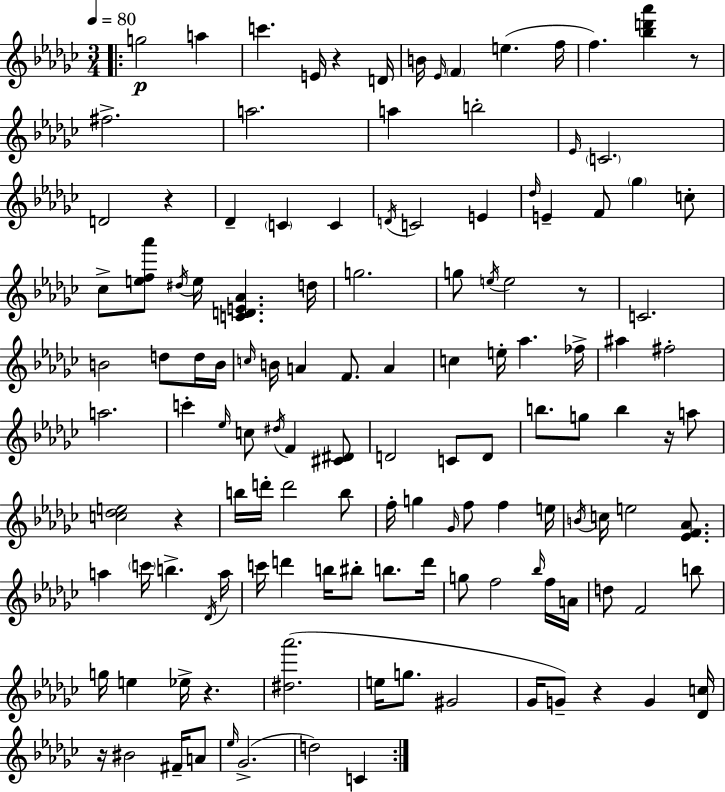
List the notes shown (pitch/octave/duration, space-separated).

G5/h A5/q C6/q. E4/s R/q D4/s B4/s {Eb4/s} F4/q E5/q. F5/s F5/q. [Bb5,D6,Ab6]/q R/e F#5/h. A5/h. A5/q B5/h {Eb4/s} C4/h. D4/h R/q Db4/q C4/q C4/q {D4/s} C4/h E4/q {Db5/s} E4/q F4/e Gb5/q C5/e Cb5/e [E5,F5,Ab6]/e {D#5/s} E5/s [C4,D4,E4,Ab4]/q. D5/s G5/h. G5/e {E5/s} E5/h R/e C4/h. B4/h D5/e D5/s B4/s {C5/s} B4/s A4/q F4/e. A4/q C5/q E5/s Ab5/q. Fb5/s A#5/q F#5/h A5/h. C6/q {Eb5/s} C5/e {D#5/s} F4/q [C#4,D#4]/e D4/h C4/e D4/e B5/e. G5/e B5/q R/s A5/e [C5,Db5,E5]/h R/q B5/s D6/s D6/h B5/e F5/s G5/q {Gb4/s} F5/e F5/q E5/s {B4/s} C5/s E5/h [Eb4,F4,Ab4]/e. A5/q C6/s B5/q. {Db4/s} A5/s C6/s D6/q B5/s B#5/e B5/e. D6/s G5/e F5/h {Bb5/s} F5/s A4/s D5/e F4/h B5/e G5/s E5/q Eb5/s R/q. [D#5,Ab6]/h. E5/s G5/e. G#4/h Gb4/s G4/e R/q G4/q [Db4,C5]/s R/s B#4/h F#4/s A4/e {Eb5/s} Gb4/h. D5/h C4/q